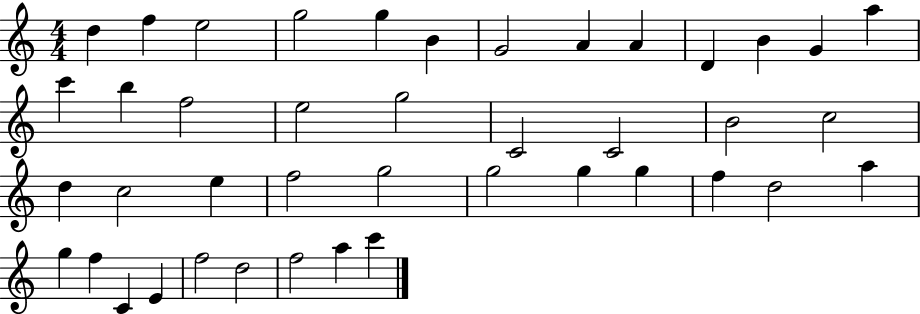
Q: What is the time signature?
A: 4/4